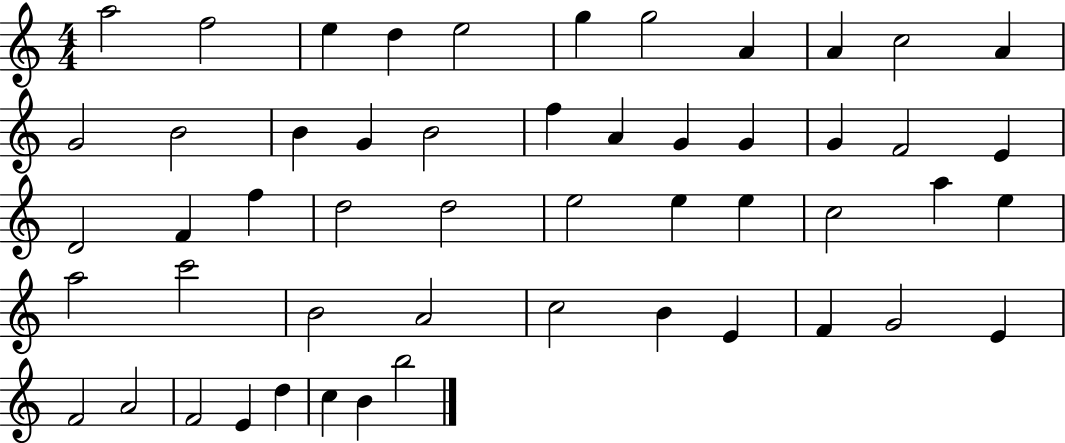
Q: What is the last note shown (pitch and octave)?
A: B5